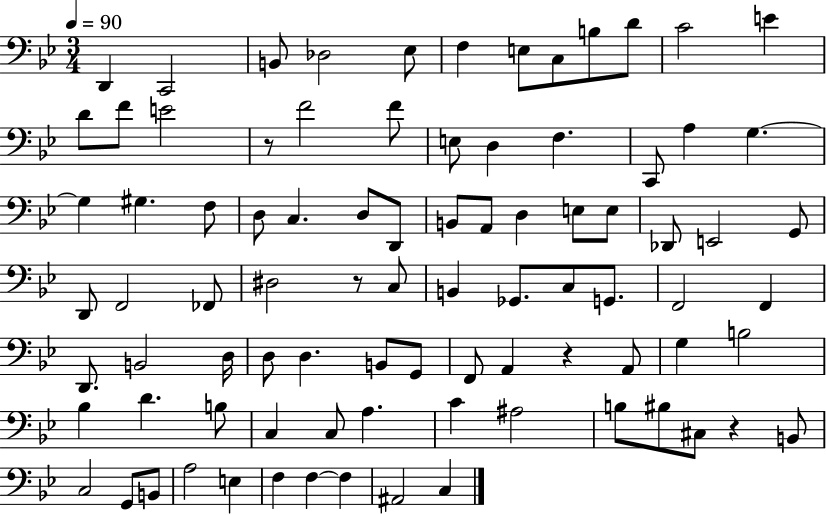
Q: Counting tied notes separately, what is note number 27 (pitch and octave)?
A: D3